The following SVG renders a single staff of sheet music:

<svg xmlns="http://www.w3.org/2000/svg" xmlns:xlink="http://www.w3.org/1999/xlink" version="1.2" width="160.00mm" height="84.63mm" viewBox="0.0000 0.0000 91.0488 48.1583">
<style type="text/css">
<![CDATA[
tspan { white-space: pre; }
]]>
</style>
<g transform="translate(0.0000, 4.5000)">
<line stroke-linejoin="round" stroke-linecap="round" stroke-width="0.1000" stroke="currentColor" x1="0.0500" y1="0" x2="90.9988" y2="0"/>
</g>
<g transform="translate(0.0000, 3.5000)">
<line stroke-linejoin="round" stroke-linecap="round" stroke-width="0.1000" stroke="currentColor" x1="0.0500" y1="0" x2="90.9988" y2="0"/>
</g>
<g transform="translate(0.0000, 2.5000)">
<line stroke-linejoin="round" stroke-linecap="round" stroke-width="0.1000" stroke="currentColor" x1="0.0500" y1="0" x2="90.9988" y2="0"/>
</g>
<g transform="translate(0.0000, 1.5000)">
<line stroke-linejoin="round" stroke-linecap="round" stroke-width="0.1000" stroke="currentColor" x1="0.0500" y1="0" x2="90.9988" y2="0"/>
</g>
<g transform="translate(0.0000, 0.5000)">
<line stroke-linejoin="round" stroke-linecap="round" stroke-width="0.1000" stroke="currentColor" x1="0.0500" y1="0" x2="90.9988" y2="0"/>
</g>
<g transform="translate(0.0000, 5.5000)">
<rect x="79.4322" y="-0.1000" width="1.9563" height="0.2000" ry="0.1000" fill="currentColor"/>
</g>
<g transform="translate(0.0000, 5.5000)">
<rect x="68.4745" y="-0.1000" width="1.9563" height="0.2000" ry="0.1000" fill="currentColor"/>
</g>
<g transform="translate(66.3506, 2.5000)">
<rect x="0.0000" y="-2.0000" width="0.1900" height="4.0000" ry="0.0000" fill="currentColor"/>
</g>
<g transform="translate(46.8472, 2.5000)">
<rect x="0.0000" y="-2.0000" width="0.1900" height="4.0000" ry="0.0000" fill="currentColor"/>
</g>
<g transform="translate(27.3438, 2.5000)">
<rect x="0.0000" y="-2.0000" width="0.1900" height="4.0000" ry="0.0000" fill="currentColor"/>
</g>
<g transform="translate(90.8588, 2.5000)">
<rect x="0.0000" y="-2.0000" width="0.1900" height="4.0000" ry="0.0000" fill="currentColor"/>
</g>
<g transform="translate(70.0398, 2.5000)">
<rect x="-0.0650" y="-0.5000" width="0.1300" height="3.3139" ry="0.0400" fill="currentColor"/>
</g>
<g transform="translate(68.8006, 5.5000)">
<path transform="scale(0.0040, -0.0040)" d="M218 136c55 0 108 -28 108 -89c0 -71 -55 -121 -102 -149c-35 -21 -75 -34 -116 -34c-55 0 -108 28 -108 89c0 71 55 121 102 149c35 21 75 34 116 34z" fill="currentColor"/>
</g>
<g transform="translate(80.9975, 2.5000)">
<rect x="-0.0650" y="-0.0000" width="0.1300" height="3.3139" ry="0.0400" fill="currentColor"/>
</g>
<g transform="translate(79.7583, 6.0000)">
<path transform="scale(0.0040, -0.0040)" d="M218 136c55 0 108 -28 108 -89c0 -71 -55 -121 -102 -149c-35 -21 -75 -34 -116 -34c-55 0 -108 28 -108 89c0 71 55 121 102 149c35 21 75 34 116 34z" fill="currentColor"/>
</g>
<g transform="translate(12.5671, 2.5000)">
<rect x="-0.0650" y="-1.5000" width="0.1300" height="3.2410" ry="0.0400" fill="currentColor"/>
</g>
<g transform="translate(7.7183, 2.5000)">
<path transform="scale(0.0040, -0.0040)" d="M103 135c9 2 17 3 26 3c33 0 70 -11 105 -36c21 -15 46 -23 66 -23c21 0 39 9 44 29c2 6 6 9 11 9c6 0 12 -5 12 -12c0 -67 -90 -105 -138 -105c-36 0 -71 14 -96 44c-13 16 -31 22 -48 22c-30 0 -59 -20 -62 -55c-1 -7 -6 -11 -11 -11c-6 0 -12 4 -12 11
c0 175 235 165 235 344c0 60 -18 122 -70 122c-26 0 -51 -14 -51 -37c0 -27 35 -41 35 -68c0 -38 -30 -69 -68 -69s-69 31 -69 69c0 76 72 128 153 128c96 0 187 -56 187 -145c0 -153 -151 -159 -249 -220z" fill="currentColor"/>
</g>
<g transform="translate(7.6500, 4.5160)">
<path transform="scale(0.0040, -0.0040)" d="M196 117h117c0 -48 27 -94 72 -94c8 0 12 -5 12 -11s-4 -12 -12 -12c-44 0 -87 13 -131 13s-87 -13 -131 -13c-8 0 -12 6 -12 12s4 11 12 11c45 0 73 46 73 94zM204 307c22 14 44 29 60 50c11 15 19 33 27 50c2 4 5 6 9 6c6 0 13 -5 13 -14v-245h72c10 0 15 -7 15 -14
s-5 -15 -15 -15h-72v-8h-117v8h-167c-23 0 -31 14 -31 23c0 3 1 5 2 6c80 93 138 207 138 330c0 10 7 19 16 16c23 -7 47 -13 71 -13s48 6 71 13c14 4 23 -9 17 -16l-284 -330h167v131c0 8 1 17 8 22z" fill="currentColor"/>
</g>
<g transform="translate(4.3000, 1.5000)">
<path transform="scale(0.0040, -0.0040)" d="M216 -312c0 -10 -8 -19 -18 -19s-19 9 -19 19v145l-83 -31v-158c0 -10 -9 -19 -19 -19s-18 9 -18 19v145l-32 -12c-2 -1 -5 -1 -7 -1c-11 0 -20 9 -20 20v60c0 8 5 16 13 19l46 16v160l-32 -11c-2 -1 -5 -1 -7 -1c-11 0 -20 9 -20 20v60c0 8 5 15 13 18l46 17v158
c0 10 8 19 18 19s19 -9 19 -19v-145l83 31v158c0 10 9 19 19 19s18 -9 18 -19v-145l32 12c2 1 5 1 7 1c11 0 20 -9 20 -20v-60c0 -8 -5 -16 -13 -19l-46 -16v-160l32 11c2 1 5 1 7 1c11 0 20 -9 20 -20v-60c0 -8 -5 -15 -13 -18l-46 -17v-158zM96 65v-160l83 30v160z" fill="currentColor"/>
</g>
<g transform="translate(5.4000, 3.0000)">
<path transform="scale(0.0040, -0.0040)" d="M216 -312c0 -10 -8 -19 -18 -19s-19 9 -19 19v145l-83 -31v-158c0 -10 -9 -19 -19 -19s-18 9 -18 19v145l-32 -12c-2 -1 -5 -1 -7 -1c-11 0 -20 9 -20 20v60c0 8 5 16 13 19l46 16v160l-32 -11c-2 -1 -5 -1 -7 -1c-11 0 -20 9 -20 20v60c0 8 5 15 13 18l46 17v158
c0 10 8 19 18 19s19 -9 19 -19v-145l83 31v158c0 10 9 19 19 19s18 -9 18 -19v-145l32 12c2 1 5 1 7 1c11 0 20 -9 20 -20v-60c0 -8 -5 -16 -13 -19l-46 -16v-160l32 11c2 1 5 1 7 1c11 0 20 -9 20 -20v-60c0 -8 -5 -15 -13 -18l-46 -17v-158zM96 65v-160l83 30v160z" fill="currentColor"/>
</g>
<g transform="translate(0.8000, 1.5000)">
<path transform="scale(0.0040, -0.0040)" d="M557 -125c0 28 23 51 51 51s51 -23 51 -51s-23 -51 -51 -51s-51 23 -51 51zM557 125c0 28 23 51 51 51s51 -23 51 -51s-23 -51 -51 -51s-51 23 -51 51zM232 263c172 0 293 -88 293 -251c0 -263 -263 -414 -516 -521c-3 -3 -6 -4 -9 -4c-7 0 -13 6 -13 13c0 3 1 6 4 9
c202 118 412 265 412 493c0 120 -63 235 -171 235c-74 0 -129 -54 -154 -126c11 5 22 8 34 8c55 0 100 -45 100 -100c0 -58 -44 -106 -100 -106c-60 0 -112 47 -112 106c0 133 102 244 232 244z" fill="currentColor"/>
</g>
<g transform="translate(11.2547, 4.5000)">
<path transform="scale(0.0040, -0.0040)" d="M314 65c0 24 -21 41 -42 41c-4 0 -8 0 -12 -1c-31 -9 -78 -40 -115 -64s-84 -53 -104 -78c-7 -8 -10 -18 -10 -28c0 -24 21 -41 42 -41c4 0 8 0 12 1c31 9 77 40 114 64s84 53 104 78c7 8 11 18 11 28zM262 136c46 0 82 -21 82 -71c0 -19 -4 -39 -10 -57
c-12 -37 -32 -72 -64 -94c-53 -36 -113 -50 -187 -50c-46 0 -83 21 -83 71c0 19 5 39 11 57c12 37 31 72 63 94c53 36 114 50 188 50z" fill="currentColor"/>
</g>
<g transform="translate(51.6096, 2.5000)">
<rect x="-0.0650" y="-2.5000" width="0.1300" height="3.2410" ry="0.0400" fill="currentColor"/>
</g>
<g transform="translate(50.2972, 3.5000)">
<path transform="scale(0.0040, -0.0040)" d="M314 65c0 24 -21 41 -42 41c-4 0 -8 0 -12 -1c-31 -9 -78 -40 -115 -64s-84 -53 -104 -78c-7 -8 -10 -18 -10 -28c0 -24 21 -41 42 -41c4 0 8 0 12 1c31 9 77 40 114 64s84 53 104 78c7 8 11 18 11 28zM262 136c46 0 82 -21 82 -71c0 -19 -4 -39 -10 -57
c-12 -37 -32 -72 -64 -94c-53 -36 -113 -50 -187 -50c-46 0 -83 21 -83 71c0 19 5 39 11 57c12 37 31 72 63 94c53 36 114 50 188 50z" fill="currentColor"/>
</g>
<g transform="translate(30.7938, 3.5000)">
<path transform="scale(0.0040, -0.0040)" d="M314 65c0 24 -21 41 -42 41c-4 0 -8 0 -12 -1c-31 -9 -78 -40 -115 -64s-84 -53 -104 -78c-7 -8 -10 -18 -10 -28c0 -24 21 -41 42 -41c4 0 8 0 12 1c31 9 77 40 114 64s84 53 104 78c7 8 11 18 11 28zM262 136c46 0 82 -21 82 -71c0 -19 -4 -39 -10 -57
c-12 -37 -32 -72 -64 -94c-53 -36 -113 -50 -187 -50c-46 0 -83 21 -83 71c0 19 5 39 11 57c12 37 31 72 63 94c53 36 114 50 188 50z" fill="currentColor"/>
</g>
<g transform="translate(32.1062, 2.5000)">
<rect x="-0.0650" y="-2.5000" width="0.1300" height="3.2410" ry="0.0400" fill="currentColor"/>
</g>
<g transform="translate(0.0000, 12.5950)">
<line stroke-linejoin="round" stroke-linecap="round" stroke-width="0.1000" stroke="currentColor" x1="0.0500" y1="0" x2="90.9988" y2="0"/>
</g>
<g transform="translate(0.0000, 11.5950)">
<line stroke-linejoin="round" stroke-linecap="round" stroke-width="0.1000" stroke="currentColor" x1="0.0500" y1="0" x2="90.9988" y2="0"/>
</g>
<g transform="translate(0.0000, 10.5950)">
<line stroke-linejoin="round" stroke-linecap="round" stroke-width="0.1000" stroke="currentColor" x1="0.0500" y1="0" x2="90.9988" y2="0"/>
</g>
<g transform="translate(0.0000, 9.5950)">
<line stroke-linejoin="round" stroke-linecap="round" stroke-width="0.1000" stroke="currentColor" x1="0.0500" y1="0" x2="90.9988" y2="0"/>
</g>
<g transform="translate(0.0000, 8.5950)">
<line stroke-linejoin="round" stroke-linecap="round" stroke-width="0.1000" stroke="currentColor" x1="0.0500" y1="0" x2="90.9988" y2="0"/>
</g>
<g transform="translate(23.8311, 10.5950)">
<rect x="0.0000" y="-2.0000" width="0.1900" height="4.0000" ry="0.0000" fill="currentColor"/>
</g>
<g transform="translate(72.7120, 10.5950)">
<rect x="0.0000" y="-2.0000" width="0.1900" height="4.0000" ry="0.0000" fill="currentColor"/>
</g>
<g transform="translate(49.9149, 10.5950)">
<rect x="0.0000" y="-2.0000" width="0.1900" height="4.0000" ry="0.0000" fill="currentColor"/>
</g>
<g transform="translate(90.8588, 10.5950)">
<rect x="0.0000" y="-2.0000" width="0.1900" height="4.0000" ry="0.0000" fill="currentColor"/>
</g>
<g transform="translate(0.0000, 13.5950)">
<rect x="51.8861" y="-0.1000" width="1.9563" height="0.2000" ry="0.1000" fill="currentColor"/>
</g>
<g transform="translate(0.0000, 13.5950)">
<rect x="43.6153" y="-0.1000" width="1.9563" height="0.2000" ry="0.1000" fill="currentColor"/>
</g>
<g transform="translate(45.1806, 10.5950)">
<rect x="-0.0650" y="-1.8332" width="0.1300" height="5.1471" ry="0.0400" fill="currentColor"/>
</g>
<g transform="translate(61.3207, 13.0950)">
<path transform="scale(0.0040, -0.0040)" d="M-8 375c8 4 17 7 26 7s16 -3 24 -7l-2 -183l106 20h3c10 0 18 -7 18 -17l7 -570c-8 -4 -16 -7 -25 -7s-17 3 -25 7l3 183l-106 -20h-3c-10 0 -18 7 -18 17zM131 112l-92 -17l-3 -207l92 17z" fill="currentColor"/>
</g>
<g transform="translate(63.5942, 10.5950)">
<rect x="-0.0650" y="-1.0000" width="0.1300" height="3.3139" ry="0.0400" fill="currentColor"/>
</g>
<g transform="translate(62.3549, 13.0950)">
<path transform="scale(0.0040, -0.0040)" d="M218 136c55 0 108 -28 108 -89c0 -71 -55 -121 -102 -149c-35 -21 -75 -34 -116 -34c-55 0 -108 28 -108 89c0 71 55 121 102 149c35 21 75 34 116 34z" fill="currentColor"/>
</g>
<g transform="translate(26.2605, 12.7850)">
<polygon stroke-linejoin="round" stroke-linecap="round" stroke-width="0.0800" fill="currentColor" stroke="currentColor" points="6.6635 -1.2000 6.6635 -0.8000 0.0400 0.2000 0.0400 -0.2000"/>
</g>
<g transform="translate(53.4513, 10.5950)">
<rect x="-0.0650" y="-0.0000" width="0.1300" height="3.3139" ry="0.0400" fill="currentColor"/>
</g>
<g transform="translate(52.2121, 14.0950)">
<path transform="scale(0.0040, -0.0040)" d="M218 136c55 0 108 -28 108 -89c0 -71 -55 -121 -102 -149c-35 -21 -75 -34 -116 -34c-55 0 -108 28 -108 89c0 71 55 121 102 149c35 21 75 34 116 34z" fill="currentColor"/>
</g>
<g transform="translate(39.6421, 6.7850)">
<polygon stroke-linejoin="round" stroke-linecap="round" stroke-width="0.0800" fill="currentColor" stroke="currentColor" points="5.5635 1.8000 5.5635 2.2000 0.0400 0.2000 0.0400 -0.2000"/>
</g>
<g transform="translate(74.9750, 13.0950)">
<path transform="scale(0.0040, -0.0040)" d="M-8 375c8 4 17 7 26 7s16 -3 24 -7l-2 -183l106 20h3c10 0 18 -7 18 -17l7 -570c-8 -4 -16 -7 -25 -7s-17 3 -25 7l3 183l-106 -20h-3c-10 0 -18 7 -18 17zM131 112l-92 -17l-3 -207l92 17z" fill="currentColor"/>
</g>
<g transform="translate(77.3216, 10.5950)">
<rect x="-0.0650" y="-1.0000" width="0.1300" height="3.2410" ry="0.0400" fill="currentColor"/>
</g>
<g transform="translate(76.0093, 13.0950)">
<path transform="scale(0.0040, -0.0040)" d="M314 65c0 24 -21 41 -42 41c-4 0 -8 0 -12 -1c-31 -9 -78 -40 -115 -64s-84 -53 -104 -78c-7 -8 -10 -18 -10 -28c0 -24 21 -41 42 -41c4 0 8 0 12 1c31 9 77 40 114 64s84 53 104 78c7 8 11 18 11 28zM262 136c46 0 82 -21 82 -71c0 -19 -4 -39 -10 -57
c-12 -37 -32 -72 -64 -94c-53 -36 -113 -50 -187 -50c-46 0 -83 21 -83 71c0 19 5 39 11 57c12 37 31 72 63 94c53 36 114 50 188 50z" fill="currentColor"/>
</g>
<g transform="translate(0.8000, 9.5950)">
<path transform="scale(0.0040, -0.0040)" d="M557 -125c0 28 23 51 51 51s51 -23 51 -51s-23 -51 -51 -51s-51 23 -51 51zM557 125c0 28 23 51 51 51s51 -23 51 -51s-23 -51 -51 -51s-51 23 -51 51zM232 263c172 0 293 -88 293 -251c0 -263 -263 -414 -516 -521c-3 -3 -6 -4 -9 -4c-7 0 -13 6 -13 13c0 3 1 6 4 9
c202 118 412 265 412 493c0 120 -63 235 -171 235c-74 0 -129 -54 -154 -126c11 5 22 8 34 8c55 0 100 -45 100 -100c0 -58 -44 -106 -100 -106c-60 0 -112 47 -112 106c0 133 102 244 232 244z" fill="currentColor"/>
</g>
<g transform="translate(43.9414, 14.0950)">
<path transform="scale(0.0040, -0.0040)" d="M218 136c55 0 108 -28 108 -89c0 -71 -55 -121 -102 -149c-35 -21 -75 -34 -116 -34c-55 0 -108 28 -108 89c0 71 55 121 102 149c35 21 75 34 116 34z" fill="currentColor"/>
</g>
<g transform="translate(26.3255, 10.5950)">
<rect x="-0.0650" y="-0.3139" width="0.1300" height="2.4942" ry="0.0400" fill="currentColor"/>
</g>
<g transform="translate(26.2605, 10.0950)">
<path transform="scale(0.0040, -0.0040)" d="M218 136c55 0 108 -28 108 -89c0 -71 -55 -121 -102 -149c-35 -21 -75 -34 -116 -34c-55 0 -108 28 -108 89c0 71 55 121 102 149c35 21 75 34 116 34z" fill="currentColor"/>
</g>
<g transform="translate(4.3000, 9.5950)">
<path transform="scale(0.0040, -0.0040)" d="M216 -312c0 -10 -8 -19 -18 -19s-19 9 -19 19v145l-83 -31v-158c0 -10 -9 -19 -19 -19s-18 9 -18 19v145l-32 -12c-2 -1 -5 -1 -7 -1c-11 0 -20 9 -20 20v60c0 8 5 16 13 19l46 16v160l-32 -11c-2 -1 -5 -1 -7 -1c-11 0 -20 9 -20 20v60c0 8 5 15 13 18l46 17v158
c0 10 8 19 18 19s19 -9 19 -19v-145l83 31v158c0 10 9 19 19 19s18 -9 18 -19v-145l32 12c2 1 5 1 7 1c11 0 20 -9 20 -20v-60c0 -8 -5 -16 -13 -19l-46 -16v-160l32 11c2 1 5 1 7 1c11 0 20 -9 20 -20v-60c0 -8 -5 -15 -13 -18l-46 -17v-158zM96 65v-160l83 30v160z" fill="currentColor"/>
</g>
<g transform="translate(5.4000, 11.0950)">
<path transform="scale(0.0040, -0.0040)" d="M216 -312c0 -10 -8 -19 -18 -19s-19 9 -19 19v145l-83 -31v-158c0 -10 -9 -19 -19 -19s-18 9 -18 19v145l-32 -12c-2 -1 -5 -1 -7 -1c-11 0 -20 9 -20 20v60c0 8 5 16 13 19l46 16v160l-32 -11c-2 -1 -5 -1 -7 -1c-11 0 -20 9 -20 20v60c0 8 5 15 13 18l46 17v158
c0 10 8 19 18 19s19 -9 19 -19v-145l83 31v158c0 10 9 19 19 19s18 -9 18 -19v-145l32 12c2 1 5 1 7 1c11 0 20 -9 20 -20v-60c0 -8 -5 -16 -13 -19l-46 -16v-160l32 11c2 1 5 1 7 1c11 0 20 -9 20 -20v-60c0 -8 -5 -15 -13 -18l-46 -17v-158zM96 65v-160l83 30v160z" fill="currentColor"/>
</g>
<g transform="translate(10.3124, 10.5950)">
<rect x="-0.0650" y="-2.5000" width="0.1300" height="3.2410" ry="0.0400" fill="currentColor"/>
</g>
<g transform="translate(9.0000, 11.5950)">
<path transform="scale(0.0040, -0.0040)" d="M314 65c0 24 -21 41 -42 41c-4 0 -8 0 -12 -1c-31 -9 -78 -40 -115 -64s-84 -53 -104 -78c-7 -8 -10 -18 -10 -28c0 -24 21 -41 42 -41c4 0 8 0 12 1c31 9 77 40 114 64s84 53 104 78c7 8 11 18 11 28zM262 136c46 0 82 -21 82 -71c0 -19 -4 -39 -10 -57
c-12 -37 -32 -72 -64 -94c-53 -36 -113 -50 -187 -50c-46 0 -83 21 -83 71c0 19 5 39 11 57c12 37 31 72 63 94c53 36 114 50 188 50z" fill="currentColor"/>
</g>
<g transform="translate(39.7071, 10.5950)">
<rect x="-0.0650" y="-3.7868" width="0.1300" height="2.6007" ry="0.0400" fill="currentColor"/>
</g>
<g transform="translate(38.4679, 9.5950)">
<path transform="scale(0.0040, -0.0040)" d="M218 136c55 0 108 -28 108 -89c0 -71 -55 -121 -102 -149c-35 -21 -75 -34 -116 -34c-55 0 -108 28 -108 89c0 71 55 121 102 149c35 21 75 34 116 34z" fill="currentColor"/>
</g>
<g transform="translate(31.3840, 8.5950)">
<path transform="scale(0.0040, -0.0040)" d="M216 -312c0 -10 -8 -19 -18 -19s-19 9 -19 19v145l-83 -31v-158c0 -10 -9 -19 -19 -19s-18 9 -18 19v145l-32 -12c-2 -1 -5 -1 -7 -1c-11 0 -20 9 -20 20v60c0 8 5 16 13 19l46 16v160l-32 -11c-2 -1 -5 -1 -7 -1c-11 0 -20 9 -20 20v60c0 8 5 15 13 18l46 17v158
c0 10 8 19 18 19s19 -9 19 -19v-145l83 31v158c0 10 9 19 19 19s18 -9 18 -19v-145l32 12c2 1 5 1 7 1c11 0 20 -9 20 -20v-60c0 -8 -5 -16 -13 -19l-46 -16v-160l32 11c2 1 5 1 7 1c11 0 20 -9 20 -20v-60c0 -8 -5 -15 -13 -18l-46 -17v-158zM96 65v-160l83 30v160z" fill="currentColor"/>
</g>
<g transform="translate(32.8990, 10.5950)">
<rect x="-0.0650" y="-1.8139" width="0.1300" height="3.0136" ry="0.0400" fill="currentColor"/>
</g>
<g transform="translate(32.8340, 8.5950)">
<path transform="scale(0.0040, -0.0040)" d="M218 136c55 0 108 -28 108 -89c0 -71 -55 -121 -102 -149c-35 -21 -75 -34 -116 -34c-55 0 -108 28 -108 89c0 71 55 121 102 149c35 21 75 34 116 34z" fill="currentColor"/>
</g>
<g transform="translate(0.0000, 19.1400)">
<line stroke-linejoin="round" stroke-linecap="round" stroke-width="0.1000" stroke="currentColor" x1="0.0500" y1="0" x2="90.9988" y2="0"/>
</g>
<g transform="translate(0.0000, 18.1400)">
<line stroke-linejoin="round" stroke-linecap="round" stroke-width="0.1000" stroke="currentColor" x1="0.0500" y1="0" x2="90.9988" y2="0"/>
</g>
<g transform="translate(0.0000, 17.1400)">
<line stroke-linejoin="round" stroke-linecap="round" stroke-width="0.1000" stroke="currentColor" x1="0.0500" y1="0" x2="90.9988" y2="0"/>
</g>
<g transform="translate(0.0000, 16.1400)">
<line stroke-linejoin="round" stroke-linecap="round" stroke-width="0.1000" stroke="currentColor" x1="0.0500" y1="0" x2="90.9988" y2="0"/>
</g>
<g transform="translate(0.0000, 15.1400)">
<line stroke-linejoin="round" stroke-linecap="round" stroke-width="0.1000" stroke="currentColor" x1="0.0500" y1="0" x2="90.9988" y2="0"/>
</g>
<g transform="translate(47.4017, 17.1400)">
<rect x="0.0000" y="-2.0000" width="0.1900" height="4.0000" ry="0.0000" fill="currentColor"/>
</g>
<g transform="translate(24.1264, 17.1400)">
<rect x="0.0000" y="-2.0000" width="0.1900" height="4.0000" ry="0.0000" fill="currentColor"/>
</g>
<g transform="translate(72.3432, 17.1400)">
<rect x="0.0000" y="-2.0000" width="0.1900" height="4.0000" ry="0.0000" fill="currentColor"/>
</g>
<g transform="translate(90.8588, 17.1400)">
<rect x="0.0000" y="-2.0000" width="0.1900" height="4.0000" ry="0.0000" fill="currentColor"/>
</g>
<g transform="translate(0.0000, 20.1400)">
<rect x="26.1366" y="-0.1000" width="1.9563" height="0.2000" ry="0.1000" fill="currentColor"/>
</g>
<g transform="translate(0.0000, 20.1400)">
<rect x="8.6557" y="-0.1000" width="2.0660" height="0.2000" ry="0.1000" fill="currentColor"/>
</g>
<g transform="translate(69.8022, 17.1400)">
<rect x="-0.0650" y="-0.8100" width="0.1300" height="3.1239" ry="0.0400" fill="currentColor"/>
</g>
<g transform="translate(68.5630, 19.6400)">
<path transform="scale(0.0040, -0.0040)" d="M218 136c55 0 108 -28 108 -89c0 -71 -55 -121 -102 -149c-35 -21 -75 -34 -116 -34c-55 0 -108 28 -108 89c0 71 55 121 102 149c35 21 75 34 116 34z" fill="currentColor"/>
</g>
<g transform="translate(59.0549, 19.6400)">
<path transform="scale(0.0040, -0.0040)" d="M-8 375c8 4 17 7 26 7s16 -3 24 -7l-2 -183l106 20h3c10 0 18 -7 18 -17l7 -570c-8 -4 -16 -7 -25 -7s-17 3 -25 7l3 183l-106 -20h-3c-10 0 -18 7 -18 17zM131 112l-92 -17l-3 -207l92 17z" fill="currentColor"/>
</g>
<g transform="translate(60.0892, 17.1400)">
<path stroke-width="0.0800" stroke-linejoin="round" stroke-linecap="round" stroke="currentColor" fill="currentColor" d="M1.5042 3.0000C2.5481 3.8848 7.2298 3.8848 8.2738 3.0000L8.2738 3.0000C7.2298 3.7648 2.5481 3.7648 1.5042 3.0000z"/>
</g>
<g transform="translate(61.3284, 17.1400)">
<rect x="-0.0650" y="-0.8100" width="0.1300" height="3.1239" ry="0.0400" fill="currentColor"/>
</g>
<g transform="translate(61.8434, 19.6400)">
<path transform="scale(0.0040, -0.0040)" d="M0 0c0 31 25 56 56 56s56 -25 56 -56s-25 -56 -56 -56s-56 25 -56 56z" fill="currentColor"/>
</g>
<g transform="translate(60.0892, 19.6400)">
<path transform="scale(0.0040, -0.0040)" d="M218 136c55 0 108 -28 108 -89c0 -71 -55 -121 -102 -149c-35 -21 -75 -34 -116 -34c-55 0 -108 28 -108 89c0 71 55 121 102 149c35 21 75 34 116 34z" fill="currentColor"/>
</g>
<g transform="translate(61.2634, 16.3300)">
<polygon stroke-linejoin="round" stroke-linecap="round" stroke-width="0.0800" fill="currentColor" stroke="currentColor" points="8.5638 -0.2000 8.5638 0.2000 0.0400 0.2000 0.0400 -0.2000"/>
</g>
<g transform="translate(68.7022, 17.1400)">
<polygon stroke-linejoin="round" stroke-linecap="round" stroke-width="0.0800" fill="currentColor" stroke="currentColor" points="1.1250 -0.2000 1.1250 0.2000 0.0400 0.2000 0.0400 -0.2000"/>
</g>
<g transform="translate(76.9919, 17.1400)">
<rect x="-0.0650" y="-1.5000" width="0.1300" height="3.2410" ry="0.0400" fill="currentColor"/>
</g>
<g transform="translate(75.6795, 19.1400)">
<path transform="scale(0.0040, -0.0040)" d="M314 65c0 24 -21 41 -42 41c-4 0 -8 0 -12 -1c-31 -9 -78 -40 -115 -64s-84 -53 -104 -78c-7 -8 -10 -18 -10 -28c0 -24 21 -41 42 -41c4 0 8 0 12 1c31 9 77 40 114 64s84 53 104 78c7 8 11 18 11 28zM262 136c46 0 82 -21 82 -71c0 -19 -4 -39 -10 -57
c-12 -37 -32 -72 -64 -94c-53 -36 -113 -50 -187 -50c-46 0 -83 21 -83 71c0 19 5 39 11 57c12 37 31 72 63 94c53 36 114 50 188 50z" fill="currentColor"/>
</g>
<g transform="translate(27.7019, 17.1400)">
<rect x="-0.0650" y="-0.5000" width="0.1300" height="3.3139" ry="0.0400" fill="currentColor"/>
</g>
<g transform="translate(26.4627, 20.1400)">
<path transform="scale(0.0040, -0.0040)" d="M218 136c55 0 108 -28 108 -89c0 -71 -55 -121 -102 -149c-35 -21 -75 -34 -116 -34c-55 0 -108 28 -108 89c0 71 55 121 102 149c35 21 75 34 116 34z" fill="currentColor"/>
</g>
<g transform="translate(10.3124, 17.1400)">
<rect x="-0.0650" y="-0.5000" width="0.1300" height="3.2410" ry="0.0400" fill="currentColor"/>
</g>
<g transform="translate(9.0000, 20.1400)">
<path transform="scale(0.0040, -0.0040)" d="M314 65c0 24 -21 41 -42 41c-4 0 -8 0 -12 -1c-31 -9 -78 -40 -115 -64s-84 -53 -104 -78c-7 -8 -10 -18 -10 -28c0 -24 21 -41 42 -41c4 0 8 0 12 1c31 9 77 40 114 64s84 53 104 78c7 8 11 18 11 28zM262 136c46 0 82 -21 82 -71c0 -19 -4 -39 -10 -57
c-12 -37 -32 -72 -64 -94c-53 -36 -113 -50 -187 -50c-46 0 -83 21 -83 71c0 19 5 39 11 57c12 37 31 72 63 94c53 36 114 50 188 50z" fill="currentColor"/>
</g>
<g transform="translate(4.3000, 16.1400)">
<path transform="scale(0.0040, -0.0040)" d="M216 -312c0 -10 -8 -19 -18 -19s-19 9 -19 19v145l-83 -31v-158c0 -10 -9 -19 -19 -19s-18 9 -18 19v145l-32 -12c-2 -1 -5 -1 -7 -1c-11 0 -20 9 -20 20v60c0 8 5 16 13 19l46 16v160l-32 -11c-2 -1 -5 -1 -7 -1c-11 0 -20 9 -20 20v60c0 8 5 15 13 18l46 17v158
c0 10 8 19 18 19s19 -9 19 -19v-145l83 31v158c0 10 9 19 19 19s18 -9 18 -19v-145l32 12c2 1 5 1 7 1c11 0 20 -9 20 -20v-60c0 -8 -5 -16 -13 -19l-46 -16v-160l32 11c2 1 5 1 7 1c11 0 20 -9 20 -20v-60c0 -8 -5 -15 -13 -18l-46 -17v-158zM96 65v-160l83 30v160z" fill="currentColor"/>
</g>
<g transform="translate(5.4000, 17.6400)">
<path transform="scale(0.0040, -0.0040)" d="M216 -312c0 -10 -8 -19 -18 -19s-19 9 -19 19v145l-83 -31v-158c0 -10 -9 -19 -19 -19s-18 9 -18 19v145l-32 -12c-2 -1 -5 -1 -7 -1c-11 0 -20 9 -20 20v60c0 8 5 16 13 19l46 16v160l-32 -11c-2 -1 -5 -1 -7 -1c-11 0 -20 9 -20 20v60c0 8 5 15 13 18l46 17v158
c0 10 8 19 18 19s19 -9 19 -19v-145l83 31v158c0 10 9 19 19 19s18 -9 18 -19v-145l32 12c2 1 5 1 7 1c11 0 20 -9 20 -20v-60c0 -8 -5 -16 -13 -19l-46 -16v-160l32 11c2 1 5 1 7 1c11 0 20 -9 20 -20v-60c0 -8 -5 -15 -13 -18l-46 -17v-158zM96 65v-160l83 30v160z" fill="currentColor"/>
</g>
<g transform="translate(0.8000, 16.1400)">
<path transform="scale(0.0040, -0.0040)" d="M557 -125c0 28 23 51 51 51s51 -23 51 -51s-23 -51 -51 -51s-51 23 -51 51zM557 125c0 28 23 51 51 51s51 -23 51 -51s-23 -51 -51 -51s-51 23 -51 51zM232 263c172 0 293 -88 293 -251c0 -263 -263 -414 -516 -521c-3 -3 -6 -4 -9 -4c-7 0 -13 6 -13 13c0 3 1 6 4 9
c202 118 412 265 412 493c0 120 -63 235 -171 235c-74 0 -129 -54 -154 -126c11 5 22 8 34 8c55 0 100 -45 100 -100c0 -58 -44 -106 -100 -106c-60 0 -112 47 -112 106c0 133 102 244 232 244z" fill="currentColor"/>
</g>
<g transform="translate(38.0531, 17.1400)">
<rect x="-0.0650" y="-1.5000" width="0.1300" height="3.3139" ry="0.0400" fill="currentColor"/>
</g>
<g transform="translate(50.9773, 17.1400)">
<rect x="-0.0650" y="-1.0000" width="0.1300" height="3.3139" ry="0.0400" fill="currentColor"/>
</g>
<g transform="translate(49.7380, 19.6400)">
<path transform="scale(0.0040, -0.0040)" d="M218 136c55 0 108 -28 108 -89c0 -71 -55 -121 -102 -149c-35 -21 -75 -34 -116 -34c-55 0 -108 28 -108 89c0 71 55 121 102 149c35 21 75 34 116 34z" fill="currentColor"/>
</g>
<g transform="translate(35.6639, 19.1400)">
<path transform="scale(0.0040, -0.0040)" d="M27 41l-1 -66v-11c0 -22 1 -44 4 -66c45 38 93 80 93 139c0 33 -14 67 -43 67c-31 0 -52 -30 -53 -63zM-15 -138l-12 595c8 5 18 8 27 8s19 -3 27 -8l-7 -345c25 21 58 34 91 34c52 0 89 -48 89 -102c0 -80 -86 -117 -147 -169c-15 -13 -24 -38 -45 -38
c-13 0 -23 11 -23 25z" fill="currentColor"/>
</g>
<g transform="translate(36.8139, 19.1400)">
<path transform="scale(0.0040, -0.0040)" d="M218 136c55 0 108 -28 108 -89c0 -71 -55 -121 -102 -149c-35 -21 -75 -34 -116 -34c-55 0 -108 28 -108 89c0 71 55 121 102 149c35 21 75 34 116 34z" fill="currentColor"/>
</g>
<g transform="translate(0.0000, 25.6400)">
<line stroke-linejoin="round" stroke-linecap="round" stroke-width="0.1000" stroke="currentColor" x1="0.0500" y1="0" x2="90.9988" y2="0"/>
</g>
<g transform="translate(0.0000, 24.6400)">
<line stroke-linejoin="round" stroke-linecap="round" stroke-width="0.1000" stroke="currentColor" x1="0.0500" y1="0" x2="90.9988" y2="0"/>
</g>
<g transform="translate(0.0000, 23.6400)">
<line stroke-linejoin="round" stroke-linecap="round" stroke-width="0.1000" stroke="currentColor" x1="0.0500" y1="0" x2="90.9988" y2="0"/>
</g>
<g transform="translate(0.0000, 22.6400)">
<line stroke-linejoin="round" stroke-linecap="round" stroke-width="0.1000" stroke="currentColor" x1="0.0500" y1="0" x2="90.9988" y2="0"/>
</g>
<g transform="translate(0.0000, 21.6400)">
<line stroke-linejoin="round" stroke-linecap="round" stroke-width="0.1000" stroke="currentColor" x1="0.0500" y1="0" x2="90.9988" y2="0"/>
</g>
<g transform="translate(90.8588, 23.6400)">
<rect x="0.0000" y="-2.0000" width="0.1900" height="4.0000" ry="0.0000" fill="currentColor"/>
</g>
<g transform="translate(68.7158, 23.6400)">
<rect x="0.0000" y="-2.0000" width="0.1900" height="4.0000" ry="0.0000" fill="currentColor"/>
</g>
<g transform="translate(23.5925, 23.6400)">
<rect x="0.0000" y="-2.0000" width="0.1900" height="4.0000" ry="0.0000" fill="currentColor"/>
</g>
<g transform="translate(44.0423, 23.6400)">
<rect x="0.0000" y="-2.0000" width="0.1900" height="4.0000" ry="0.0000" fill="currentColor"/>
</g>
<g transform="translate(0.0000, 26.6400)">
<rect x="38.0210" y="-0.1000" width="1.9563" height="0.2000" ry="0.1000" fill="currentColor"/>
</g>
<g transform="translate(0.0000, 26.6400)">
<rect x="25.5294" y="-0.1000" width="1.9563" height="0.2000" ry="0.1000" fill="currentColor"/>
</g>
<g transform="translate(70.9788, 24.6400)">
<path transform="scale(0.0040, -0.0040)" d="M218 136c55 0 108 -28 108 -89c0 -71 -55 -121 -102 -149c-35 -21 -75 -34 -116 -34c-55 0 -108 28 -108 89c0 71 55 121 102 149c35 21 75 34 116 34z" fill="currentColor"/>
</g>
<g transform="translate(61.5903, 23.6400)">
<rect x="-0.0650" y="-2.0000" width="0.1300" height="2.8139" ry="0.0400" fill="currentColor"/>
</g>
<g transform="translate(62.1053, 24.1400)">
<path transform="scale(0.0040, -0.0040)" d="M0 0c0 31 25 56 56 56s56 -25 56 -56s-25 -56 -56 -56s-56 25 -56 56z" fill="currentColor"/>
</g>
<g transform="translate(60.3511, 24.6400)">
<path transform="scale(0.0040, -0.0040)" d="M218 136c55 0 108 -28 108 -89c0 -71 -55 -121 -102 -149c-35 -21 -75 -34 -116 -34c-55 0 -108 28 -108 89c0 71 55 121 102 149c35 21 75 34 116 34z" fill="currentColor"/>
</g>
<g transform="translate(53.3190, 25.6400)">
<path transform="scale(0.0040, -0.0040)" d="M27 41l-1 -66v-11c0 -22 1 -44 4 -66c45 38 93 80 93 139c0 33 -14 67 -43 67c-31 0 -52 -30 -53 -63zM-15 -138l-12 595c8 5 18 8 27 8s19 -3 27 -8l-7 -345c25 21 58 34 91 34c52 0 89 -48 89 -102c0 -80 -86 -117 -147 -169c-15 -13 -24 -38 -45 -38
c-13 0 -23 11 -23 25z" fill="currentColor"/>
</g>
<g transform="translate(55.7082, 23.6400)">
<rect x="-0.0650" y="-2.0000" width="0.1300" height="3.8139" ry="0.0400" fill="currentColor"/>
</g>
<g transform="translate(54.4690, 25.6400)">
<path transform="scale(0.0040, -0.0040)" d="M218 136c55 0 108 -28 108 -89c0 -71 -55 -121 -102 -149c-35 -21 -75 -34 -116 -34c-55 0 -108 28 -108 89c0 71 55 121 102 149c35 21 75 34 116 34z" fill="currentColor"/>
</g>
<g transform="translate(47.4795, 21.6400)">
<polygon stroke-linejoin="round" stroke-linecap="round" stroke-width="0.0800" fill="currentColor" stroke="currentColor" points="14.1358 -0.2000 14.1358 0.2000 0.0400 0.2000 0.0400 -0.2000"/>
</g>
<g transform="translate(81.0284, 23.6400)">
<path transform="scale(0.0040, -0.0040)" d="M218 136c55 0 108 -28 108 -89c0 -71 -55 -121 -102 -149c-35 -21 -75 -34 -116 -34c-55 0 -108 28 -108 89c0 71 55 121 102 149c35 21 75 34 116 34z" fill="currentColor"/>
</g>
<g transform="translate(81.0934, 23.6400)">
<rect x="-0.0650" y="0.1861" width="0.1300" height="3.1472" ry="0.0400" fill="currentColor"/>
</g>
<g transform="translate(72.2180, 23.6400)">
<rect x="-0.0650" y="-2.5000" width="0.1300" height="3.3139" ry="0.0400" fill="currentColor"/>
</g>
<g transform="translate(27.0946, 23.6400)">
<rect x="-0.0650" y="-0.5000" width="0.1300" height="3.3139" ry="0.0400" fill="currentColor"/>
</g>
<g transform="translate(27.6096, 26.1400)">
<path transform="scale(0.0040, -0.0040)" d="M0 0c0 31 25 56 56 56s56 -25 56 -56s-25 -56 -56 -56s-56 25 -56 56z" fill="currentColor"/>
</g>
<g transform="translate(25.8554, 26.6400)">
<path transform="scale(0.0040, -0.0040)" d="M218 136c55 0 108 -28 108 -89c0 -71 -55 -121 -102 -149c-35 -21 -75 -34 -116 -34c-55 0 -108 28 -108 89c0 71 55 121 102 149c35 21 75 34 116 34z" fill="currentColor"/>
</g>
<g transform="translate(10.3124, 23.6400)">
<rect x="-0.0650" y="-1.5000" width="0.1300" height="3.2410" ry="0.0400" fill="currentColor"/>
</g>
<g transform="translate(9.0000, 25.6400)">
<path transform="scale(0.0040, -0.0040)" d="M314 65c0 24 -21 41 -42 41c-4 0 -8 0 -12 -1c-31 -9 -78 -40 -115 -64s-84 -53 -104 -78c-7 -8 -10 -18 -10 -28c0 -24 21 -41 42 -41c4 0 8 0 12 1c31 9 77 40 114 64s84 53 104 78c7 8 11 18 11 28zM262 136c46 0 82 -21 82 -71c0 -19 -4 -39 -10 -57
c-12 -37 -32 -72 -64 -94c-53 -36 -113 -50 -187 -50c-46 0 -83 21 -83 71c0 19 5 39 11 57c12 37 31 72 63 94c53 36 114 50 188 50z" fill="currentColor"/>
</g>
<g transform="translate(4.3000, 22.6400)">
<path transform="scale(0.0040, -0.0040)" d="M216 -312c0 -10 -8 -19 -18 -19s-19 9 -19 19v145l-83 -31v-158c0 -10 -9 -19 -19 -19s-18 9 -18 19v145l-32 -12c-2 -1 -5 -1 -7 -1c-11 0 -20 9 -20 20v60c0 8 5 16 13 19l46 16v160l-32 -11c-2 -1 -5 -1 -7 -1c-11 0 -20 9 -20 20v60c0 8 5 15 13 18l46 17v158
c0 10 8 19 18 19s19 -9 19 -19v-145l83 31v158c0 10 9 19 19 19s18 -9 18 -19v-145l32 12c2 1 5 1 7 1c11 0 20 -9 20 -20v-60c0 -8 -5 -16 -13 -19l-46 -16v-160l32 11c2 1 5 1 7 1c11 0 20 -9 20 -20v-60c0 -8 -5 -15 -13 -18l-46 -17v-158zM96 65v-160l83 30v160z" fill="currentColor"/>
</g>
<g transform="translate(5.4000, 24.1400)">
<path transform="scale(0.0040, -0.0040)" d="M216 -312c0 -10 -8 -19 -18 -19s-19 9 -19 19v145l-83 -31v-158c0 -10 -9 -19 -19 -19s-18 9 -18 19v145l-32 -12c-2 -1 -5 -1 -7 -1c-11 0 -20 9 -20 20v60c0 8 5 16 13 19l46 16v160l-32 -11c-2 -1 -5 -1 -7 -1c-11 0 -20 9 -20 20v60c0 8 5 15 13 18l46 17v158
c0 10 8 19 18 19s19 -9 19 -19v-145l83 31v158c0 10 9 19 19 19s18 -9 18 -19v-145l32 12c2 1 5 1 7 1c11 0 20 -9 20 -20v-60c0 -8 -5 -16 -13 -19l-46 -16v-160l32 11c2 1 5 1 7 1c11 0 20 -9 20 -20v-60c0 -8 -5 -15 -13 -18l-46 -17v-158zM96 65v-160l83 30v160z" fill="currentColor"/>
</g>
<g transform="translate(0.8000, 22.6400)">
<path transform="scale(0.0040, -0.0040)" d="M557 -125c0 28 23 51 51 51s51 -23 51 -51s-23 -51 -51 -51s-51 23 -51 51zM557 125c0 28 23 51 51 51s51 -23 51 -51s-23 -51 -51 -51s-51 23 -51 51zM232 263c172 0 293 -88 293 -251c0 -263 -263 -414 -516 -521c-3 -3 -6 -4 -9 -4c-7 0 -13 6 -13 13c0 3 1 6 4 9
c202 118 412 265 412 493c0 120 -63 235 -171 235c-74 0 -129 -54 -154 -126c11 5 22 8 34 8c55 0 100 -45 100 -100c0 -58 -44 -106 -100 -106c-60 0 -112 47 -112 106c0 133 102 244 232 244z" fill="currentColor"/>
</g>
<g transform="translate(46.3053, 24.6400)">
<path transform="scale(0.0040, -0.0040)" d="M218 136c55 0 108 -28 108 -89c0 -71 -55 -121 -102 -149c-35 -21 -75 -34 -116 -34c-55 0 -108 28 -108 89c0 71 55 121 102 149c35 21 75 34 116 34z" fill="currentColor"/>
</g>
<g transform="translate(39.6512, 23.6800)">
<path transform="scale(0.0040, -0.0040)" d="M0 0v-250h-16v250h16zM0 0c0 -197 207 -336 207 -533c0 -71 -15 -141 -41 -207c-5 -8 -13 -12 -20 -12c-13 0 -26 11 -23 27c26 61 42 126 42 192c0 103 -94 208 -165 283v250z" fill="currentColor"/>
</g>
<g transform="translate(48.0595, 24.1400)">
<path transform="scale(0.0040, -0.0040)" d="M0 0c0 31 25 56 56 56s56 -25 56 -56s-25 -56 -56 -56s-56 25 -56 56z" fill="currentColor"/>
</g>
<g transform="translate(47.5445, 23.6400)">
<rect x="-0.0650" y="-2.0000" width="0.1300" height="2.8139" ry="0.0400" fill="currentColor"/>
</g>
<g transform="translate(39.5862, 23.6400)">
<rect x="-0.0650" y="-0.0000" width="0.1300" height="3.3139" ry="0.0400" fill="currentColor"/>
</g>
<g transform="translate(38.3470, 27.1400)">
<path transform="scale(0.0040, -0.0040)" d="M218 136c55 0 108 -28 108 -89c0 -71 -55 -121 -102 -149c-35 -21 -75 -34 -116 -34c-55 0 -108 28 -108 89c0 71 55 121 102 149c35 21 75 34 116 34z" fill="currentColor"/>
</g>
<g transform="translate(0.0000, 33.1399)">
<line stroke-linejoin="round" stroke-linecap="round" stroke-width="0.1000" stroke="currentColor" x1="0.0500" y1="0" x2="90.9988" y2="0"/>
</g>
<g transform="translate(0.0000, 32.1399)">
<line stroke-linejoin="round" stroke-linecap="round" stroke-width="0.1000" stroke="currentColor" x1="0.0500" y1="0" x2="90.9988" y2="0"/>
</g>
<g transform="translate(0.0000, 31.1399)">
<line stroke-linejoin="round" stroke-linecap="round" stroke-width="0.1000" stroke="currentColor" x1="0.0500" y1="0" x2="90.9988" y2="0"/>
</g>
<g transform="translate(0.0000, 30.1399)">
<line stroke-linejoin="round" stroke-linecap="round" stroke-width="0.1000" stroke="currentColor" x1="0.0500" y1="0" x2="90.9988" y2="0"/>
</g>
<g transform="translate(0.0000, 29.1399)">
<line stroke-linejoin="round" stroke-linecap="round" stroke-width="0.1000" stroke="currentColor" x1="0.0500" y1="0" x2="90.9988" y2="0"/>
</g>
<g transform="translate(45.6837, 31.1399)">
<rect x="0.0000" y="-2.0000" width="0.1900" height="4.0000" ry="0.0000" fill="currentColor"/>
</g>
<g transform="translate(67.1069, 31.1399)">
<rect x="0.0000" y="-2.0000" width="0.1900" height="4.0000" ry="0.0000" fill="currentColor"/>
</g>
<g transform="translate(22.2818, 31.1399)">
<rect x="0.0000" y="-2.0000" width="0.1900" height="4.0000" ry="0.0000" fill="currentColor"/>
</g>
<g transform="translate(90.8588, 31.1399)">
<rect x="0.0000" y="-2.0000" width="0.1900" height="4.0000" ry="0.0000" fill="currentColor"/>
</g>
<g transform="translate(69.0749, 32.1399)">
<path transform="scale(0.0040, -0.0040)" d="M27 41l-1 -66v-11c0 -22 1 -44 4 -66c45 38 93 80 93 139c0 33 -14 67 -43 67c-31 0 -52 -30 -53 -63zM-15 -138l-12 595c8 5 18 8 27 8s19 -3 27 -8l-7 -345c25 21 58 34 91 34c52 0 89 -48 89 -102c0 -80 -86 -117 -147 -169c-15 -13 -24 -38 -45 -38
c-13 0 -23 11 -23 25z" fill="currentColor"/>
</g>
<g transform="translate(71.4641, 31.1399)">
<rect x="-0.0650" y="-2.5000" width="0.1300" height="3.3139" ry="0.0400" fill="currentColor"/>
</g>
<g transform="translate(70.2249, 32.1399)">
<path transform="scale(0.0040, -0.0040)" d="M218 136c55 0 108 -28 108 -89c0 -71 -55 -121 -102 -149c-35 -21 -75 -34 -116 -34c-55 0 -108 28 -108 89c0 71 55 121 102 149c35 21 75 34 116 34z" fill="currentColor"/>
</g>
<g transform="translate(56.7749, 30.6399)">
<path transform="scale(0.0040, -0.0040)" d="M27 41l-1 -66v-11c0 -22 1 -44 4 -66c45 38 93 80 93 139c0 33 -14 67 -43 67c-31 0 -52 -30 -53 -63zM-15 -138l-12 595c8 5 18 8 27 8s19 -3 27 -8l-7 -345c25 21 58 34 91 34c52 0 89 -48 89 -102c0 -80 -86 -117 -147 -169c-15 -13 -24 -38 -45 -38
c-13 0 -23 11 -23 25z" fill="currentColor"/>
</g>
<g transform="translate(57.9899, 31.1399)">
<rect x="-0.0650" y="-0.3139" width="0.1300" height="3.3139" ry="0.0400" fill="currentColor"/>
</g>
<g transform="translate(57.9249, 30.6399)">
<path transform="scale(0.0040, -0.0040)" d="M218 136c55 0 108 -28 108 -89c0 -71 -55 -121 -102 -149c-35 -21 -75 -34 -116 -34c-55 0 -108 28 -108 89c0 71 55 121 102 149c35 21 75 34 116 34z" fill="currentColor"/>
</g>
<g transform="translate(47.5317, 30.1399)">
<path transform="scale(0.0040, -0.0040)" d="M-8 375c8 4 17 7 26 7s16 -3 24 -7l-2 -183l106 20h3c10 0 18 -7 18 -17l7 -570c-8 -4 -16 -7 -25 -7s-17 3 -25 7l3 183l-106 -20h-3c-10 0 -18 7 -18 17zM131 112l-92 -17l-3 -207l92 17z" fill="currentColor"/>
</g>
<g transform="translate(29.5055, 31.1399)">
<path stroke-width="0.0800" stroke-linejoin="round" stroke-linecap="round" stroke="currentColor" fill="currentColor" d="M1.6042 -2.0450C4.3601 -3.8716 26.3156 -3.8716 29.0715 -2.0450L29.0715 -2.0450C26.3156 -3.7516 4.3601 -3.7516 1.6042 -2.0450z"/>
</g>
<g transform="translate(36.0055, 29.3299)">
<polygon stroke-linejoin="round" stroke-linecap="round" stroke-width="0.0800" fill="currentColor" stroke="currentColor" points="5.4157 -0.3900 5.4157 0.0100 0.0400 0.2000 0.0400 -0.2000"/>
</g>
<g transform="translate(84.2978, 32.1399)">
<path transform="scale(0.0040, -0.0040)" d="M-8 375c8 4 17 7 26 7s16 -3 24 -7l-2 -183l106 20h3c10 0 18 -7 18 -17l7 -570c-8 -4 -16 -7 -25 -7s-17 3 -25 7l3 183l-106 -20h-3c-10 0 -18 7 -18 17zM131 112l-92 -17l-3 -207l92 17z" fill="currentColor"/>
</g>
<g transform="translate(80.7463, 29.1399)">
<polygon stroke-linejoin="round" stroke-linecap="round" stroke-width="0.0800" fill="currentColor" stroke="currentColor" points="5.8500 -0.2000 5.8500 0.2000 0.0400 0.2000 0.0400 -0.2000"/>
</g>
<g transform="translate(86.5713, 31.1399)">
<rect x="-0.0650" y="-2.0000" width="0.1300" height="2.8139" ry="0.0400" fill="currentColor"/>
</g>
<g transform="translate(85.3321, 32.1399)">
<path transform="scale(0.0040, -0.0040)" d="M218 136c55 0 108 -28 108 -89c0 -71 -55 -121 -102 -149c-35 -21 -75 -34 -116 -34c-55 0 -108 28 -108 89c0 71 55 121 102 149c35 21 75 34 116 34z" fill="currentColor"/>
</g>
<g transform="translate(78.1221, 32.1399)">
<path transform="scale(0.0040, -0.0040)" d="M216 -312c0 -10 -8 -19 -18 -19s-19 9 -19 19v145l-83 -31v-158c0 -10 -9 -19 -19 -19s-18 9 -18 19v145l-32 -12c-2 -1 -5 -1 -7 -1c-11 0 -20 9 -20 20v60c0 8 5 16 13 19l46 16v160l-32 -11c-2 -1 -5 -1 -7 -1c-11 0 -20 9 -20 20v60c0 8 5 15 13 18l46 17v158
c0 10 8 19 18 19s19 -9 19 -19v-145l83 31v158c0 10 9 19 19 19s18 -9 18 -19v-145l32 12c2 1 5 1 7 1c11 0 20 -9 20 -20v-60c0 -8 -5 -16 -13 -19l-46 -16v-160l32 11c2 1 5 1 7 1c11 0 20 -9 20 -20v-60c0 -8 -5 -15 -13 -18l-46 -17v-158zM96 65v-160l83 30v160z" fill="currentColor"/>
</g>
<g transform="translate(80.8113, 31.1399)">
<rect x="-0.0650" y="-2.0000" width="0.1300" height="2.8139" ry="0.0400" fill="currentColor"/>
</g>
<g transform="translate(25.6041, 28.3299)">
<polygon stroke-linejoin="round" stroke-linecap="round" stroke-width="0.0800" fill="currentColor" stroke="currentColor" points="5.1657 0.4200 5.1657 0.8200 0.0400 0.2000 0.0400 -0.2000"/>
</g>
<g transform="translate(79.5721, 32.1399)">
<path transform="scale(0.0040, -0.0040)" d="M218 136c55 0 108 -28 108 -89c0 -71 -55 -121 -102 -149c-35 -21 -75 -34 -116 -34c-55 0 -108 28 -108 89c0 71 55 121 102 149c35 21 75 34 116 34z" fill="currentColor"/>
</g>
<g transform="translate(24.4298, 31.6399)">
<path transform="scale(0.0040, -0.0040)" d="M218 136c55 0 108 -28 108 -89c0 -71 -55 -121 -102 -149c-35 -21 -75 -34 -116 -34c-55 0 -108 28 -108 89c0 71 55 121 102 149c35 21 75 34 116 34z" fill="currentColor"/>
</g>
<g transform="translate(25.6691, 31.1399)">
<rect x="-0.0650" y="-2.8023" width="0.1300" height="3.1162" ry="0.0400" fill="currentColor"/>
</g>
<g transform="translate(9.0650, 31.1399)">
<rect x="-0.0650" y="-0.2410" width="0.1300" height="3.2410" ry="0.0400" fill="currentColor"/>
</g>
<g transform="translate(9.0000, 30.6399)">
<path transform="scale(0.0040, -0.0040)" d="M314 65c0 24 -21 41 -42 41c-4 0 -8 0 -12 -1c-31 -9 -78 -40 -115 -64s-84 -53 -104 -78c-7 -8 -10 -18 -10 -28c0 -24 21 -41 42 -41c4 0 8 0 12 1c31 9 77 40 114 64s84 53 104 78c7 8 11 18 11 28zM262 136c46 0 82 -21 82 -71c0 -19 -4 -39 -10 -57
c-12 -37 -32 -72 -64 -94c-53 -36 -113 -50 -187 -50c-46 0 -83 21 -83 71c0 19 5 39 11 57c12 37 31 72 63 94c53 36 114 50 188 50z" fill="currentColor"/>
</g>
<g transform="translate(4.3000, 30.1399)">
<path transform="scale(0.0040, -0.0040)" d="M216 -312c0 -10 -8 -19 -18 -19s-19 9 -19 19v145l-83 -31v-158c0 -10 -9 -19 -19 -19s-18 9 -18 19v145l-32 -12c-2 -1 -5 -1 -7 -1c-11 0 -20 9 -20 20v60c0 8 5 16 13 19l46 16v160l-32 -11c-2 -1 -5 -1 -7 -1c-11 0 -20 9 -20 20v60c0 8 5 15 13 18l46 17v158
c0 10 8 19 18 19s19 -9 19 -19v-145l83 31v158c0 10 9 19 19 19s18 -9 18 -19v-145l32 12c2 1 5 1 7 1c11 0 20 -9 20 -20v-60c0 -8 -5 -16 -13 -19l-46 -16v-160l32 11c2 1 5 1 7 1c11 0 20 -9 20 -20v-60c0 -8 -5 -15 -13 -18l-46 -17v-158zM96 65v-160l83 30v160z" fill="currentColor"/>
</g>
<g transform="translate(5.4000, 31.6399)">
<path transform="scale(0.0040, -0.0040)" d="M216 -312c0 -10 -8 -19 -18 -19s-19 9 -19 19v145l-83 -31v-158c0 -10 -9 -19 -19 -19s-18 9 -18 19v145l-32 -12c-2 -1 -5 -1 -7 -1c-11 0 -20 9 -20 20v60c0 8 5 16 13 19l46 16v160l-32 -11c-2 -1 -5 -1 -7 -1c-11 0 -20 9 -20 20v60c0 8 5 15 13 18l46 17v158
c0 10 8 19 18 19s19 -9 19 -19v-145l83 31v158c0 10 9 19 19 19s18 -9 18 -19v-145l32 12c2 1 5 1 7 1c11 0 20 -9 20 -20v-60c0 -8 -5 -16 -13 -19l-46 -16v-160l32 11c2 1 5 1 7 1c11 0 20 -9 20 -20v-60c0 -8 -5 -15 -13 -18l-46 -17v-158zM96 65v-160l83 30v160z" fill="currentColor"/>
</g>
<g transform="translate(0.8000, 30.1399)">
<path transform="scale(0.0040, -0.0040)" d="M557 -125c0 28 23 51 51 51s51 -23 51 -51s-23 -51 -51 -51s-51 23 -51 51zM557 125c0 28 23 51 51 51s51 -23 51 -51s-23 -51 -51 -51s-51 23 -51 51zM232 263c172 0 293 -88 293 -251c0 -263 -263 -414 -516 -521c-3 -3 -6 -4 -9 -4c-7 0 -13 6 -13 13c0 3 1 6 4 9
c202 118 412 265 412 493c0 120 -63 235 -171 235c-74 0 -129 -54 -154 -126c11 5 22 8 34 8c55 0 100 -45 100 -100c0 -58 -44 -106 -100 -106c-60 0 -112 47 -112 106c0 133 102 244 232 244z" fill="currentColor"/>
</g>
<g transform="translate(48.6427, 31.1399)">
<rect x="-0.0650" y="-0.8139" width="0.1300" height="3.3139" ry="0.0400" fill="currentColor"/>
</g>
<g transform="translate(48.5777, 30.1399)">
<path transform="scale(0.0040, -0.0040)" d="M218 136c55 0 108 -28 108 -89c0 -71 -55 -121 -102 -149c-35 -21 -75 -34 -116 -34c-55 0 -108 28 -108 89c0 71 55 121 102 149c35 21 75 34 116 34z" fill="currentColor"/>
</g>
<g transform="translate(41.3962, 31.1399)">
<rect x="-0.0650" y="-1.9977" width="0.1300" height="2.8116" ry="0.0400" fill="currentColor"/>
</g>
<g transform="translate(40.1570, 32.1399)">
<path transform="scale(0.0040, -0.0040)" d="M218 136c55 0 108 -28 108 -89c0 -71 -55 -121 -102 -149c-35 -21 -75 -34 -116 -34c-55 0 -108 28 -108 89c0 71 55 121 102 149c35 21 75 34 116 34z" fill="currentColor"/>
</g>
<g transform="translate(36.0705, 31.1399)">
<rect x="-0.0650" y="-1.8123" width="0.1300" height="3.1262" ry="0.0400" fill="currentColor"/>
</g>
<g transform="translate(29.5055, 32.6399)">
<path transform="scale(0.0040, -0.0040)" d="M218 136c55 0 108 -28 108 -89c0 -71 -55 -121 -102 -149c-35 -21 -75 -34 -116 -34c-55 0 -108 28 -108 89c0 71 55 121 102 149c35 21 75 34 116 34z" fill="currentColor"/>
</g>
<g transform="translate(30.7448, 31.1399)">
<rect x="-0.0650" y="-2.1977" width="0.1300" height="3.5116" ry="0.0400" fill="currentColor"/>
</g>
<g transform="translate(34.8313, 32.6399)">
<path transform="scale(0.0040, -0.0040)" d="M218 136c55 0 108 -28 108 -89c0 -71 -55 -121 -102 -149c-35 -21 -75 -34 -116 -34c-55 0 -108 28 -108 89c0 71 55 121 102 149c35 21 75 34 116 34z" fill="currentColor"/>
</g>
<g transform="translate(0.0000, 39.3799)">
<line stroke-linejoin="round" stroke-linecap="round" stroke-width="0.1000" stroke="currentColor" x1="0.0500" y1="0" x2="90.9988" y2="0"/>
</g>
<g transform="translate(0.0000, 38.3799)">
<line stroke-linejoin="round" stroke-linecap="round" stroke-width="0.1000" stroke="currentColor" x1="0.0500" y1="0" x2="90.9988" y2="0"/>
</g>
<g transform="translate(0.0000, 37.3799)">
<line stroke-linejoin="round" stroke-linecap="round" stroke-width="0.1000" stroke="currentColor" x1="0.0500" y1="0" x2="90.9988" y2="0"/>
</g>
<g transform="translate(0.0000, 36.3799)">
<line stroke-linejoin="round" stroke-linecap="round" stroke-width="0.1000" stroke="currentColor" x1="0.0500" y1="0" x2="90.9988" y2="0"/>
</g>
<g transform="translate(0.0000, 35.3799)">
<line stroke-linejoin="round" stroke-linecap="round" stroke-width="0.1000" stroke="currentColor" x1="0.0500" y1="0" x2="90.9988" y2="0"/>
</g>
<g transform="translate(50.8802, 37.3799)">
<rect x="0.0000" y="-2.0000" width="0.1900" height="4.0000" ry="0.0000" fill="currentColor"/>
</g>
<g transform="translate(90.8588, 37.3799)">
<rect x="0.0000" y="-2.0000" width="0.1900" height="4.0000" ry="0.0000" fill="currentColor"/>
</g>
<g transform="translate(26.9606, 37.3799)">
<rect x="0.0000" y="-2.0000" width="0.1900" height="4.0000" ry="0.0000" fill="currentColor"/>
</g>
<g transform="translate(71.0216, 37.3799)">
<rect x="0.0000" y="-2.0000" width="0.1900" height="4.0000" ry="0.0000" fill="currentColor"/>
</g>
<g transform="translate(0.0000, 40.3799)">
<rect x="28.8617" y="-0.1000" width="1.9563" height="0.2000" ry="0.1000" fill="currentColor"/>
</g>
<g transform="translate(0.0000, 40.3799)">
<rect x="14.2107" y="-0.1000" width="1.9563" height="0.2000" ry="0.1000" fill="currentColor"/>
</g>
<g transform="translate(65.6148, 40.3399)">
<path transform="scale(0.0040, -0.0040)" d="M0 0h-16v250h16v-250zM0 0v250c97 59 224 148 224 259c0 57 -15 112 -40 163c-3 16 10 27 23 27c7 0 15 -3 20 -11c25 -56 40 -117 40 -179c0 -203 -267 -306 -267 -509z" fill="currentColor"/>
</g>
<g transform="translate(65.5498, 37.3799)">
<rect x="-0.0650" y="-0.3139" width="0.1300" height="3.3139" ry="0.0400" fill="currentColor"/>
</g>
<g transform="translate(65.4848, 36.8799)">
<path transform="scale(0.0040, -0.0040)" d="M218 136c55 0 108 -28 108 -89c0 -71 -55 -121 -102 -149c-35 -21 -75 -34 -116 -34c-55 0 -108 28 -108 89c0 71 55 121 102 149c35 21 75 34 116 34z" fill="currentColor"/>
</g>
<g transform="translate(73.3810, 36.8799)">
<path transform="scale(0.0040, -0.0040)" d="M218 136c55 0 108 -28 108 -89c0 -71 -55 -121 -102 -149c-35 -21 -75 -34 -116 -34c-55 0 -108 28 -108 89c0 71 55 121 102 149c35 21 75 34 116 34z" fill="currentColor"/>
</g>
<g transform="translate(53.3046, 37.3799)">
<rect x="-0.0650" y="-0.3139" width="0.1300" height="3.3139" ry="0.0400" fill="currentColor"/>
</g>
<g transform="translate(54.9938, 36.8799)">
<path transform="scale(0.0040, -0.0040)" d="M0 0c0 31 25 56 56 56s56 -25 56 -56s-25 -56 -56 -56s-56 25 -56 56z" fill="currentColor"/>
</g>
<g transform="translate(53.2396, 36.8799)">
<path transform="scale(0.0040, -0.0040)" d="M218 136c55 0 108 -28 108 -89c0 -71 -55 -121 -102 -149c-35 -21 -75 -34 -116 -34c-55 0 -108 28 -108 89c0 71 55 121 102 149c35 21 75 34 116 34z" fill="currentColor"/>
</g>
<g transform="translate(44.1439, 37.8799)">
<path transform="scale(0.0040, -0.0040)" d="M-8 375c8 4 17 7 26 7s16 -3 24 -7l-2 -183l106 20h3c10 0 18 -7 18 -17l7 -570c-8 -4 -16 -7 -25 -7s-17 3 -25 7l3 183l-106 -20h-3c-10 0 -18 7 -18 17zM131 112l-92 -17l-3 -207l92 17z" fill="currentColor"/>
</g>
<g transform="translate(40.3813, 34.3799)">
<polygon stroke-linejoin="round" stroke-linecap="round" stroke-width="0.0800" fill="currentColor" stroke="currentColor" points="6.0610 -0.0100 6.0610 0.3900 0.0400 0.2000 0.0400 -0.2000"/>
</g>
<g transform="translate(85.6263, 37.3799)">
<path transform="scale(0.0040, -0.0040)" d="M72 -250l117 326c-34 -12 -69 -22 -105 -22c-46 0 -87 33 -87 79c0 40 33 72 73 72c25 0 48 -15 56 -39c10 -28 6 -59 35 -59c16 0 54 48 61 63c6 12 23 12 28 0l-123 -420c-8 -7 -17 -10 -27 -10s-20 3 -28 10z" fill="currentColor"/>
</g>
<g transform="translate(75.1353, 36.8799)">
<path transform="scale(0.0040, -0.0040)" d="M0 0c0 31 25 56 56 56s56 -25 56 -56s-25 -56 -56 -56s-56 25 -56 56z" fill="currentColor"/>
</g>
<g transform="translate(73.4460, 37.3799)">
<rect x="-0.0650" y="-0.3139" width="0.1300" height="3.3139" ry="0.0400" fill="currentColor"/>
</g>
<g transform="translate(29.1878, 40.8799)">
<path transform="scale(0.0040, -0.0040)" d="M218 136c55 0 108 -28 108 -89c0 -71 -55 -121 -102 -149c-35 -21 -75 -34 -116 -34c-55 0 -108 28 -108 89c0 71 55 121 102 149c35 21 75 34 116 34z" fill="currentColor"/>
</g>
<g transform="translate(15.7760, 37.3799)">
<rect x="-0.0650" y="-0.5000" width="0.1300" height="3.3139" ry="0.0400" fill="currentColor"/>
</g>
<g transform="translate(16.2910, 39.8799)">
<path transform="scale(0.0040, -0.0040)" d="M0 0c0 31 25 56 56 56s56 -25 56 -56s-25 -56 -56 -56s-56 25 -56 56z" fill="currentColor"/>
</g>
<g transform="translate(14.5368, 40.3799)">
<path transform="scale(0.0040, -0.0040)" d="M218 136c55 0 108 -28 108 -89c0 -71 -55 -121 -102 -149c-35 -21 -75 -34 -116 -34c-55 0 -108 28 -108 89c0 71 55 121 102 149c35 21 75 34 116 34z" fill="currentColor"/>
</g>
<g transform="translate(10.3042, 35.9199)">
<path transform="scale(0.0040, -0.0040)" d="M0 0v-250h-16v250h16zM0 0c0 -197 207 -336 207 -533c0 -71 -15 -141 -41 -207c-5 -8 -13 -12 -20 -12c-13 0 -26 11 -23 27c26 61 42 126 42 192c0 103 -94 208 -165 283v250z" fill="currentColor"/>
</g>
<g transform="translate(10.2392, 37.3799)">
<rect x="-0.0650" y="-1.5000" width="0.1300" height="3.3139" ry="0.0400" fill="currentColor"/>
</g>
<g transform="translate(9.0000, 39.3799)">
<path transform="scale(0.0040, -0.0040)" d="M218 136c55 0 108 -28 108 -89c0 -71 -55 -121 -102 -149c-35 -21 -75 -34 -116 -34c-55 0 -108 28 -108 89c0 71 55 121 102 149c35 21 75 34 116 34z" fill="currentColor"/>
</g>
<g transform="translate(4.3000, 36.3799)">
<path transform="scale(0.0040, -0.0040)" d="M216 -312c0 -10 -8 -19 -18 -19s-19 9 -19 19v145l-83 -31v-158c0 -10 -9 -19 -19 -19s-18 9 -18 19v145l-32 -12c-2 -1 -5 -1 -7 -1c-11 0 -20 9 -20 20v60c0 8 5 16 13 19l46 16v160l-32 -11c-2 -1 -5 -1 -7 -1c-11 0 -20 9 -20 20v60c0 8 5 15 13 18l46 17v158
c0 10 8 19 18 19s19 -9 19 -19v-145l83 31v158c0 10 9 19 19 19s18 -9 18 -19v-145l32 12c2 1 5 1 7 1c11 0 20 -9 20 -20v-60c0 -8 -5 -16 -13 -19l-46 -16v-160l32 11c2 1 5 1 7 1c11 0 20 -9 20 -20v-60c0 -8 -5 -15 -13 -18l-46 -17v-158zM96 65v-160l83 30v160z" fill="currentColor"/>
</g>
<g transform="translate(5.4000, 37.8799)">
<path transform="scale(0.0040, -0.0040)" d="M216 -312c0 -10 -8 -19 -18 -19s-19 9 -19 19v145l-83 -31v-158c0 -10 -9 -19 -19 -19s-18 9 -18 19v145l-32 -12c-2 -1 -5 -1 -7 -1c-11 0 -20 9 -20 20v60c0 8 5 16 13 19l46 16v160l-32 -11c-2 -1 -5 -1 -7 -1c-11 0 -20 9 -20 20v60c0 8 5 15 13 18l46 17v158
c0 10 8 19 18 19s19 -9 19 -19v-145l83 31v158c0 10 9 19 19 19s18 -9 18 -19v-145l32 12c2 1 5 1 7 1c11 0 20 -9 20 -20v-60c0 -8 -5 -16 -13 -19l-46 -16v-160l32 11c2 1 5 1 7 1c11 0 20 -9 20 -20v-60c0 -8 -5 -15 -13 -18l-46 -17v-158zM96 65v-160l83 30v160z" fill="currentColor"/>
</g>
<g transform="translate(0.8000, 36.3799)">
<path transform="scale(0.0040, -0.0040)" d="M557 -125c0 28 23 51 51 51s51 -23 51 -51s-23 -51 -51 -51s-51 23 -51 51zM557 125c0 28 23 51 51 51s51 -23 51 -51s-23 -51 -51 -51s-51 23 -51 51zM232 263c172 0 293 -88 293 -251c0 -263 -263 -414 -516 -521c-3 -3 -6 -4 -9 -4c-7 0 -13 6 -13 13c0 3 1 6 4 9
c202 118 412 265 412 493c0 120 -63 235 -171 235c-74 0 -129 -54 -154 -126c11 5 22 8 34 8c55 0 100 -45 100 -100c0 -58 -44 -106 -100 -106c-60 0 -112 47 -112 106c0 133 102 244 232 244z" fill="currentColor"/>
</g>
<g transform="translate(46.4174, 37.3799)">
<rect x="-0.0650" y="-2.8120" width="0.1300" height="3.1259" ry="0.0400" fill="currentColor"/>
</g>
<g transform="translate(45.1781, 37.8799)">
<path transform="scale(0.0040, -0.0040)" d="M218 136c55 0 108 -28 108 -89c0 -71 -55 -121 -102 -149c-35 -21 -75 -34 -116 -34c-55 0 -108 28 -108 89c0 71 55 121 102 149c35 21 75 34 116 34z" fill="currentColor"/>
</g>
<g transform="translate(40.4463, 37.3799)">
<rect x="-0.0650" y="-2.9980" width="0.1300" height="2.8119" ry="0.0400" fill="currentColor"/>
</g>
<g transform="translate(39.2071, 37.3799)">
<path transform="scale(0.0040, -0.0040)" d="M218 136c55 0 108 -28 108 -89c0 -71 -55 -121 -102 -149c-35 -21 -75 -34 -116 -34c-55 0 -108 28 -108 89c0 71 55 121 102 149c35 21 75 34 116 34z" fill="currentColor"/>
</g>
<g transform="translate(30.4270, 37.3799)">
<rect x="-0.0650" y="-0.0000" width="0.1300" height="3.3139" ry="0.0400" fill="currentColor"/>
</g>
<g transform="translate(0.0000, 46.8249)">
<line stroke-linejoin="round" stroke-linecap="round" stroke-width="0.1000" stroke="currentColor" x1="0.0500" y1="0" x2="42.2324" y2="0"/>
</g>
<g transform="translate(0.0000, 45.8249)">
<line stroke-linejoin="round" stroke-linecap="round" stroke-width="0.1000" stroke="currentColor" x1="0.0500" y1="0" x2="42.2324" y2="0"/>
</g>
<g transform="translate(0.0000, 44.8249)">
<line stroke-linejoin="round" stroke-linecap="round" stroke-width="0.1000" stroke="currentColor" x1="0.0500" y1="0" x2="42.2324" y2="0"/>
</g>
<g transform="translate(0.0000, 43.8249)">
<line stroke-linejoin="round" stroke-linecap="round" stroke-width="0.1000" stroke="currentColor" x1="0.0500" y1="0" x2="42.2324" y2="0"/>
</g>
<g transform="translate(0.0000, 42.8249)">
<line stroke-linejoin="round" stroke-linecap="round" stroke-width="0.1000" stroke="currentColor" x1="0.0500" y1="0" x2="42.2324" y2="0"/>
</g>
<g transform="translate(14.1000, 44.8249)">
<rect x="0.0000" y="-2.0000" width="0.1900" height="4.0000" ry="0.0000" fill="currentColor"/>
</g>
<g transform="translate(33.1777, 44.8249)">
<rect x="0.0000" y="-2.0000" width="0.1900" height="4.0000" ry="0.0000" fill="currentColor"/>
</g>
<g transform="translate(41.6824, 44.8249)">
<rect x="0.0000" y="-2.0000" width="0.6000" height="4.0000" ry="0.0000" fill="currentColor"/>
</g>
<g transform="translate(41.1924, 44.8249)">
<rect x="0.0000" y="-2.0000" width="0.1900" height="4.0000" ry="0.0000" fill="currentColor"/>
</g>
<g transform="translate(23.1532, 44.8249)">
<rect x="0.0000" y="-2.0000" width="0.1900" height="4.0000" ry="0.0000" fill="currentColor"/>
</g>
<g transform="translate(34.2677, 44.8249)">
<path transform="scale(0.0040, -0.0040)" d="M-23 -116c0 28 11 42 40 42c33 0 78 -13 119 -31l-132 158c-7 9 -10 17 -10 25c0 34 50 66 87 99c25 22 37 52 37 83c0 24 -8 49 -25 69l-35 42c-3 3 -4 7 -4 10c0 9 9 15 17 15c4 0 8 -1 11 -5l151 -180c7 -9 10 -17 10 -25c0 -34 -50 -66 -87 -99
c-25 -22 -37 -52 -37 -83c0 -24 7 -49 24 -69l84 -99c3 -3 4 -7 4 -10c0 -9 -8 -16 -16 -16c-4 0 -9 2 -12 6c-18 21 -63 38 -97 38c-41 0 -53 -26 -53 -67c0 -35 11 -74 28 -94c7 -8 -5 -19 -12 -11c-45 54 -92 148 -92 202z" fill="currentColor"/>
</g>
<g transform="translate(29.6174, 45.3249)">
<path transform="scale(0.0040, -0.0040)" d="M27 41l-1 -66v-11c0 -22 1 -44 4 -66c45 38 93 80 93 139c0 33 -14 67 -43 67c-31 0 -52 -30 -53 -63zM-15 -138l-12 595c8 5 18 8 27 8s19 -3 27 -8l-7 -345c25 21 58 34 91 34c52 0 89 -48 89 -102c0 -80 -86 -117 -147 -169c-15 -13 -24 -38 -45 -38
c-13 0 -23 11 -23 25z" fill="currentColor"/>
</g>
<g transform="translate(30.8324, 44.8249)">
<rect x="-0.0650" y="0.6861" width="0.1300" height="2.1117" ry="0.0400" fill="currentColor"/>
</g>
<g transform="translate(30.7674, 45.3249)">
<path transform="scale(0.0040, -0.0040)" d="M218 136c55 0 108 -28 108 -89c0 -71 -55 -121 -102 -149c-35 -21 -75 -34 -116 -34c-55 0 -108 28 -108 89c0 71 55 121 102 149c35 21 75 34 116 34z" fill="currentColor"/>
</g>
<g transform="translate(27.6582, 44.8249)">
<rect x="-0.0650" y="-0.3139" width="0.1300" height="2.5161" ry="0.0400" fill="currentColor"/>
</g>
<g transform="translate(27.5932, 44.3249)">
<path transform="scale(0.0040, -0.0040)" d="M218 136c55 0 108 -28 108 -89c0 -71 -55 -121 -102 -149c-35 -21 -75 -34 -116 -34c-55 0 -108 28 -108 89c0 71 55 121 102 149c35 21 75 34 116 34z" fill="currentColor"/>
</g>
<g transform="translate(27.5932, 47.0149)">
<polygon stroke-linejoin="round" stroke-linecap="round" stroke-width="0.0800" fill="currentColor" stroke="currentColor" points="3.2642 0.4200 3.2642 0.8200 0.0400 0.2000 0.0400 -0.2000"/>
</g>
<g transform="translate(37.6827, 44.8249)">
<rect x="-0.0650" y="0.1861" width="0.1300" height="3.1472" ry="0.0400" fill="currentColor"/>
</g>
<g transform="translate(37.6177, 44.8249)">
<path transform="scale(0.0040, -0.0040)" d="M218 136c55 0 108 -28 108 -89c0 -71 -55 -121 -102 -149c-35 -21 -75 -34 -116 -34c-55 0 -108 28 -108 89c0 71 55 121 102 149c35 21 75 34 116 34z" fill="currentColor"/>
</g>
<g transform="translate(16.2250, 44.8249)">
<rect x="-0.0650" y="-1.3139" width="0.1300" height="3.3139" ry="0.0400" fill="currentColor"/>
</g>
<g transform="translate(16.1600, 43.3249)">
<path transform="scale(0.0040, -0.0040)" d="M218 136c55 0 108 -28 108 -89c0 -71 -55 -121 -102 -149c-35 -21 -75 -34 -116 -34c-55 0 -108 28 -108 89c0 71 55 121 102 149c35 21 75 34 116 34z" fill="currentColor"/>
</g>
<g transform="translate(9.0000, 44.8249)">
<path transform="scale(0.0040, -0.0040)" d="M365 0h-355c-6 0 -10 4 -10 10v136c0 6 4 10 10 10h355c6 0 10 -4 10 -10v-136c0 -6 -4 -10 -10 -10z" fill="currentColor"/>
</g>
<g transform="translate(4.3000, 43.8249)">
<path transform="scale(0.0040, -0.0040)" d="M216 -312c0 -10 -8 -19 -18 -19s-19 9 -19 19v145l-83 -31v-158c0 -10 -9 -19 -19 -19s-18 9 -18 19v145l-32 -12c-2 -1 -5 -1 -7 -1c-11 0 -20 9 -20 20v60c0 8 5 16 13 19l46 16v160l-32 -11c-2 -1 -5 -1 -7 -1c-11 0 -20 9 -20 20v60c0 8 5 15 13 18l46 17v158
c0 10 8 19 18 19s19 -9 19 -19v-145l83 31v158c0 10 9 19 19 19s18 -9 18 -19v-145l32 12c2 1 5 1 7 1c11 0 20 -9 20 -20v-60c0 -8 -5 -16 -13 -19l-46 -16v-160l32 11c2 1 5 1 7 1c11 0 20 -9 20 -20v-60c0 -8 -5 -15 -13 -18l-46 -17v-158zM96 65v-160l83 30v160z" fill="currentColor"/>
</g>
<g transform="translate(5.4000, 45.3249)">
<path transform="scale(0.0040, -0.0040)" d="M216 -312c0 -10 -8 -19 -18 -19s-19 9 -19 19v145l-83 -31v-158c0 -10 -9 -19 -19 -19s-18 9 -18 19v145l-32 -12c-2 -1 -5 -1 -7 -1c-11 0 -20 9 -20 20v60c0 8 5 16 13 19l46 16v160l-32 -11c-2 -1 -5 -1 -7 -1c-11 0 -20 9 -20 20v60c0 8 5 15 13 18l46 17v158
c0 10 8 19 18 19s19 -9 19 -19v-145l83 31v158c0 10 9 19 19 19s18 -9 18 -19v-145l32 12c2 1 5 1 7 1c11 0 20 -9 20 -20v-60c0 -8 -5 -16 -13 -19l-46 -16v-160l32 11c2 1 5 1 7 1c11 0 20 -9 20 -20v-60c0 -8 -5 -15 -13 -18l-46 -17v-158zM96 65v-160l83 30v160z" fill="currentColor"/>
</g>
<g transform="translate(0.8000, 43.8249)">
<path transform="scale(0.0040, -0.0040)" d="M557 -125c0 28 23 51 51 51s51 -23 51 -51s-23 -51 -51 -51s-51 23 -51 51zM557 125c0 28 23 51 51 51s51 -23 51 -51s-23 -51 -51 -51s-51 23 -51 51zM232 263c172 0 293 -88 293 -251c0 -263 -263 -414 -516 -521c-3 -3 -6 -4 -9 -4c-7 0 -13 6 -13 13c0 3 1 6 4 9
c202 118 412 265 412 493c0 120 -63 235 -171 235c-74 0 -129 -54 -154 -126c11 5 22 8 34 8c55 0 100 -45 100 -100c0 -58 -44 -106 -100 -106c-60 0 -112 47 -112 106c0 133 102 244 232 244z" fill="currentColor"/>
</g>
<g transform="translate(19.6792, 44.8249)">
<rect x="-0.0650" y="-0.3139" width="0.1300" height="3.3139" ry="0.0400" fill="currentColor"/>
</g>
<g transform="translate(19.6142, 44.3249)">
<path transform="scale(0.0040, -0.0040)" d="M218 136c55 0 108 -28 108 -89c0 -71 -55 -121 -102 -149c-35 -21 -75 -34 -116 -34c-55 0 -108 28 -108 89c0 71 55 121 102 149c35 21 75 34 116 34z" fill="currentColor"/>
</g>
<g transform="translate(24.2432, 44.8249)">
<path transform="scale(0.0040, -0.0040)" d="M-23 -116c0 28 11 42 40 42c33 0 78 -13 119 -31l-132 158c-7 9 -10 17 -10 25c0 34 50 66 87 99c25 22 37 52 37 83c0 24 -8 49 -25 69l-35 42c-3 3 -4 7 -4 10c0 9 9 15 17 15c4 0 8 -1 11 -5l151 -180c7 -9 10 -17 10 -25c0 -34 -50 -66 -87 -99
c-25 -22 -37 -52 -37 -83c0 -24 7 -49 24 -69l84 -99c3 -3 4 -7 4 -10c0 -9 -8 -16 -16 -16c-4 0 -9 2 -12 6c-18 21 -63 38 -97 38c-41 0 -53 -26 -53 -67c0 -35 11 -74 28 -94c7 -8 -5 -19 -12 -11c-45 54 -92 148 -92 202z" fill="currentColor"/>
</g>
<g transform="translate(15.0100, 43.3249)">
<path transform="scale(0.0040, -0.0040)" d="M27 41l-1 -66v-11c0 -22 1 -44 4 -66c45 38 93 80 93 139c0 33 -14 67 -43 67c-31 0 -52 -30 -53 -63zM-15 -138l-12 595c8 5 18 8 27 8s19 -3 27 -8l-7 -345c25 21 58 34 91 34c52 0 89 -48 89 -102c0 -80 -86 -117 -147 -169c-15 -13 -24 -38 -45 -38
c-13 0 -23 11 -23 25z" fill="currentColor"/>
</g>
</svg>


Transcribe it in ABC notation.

X:1
T:
M:2/4
L:1/8
K:D clef=bass
G,,4 | B,,4 | B,,4 | E,,2 D,,2 |
B,,4 | E, ^A, F, D,, | D,,2 =F,,2 | =F,,4 |
E,,4 | E,,2 _G,,2 | F,,2 =F,,3/2- =F,,/2 | G,,4 |
G,,4 | E,,3 D,, | B,,3/2 _G,, B,,3/2 | B,,2 D,2 |
E,4 | C, (A,, A,, B,, | =F,2 _E,2) | _B,,2 ^B,, =B,, |
G,, E,,3 | D,,2 D, =C, | E,3 E, | E,3 z |
z4 | _G,2 E,2 | z2 E, _C, | z2 D,2 |]